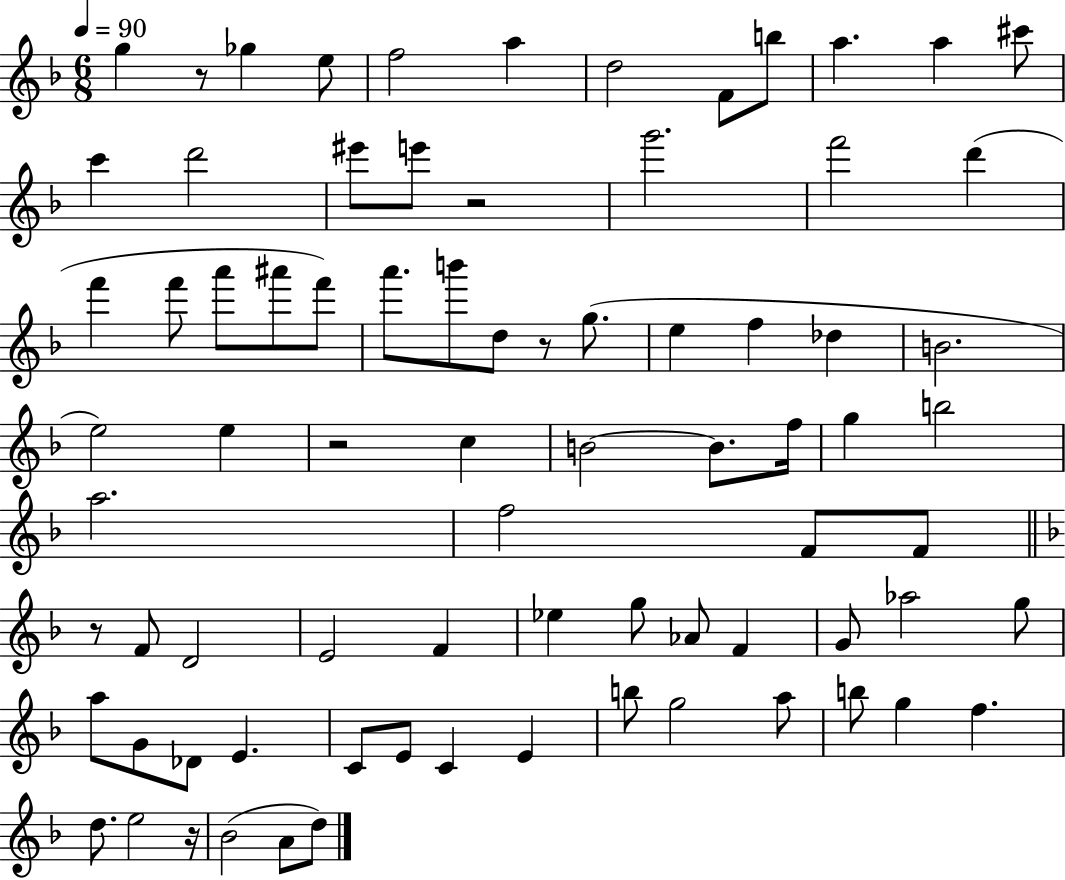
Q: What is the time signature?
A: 6/8